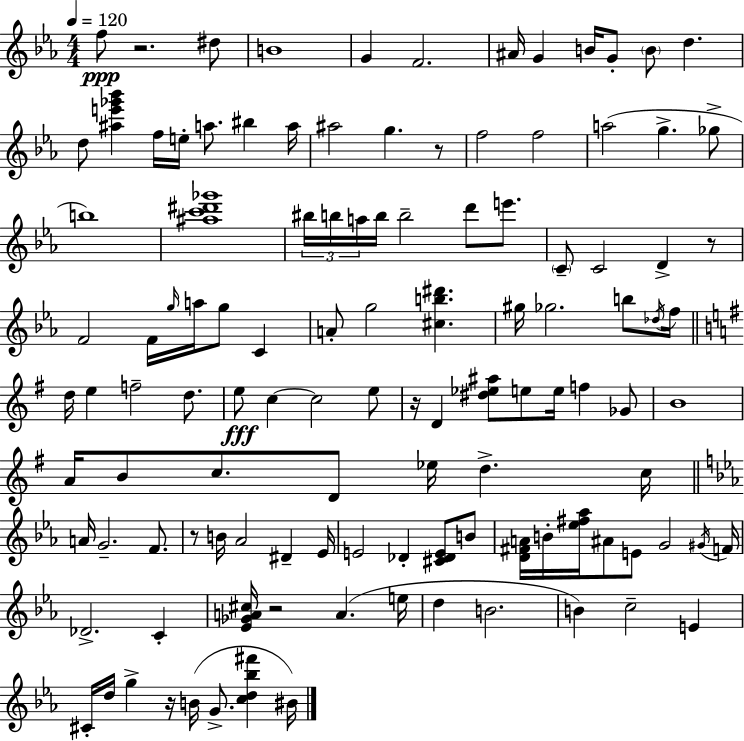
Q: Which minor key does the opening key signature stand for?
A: C minor